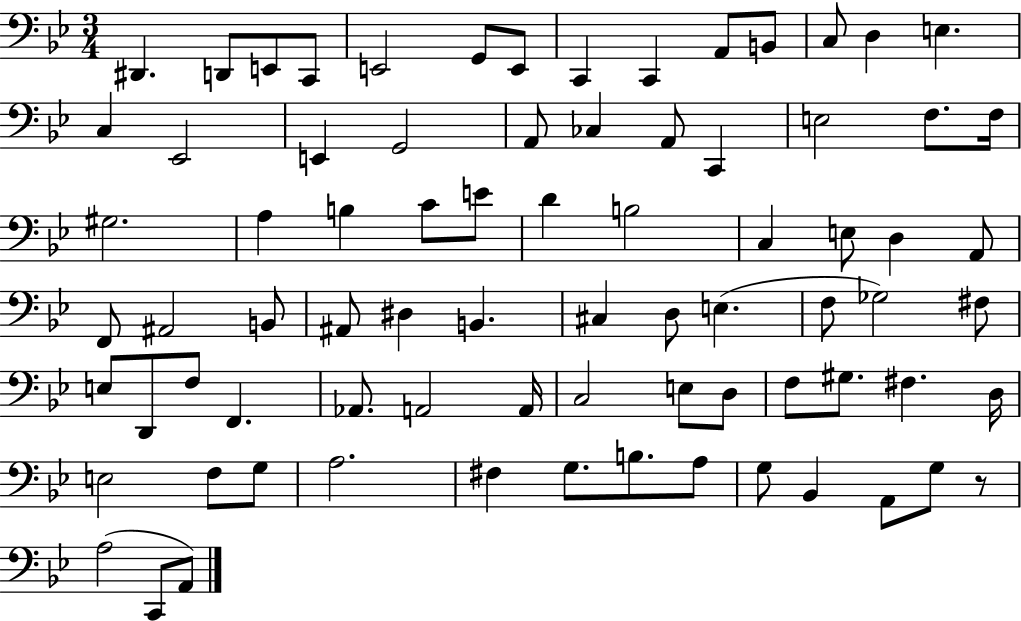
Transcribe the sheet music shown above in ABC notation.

X:1
T:
M:3/4
L:1/8
K:Bb clef=bass
^D,,3 =D,, =E,, C,, | =E,,4 G,, =E,, | C,,2 C,,2 A,, =B,, | C, D,2 =E,3 |
C,2 E,,4 | =E,,2 G,,4 | A,, _C,2 A,, =C,,2 | =E,4 F,3/2 F,/2 |
^G,6 | A,2 =B,2 C =E | D2 =B,4 | C,2 =E, D,2 A,, |
F,, ^A,,4 =B,, | ^A,, ^D,2 =B,,3 | ^C,2 D, (=E,3 | F, _G,4) ^F, |
=E, D,, F, F,,3 | _A,,3/2 =A,,4 =A,,/2 | C,4 =E, D, | F, ^G,3/2 ^F,3 D,/2 |
=E,4 F, G, | A,6 | ^F,2 G,3/2 =B,3/2 A, | G, B,,2 A,, G, z |
(A,4 C,, A,,) |]